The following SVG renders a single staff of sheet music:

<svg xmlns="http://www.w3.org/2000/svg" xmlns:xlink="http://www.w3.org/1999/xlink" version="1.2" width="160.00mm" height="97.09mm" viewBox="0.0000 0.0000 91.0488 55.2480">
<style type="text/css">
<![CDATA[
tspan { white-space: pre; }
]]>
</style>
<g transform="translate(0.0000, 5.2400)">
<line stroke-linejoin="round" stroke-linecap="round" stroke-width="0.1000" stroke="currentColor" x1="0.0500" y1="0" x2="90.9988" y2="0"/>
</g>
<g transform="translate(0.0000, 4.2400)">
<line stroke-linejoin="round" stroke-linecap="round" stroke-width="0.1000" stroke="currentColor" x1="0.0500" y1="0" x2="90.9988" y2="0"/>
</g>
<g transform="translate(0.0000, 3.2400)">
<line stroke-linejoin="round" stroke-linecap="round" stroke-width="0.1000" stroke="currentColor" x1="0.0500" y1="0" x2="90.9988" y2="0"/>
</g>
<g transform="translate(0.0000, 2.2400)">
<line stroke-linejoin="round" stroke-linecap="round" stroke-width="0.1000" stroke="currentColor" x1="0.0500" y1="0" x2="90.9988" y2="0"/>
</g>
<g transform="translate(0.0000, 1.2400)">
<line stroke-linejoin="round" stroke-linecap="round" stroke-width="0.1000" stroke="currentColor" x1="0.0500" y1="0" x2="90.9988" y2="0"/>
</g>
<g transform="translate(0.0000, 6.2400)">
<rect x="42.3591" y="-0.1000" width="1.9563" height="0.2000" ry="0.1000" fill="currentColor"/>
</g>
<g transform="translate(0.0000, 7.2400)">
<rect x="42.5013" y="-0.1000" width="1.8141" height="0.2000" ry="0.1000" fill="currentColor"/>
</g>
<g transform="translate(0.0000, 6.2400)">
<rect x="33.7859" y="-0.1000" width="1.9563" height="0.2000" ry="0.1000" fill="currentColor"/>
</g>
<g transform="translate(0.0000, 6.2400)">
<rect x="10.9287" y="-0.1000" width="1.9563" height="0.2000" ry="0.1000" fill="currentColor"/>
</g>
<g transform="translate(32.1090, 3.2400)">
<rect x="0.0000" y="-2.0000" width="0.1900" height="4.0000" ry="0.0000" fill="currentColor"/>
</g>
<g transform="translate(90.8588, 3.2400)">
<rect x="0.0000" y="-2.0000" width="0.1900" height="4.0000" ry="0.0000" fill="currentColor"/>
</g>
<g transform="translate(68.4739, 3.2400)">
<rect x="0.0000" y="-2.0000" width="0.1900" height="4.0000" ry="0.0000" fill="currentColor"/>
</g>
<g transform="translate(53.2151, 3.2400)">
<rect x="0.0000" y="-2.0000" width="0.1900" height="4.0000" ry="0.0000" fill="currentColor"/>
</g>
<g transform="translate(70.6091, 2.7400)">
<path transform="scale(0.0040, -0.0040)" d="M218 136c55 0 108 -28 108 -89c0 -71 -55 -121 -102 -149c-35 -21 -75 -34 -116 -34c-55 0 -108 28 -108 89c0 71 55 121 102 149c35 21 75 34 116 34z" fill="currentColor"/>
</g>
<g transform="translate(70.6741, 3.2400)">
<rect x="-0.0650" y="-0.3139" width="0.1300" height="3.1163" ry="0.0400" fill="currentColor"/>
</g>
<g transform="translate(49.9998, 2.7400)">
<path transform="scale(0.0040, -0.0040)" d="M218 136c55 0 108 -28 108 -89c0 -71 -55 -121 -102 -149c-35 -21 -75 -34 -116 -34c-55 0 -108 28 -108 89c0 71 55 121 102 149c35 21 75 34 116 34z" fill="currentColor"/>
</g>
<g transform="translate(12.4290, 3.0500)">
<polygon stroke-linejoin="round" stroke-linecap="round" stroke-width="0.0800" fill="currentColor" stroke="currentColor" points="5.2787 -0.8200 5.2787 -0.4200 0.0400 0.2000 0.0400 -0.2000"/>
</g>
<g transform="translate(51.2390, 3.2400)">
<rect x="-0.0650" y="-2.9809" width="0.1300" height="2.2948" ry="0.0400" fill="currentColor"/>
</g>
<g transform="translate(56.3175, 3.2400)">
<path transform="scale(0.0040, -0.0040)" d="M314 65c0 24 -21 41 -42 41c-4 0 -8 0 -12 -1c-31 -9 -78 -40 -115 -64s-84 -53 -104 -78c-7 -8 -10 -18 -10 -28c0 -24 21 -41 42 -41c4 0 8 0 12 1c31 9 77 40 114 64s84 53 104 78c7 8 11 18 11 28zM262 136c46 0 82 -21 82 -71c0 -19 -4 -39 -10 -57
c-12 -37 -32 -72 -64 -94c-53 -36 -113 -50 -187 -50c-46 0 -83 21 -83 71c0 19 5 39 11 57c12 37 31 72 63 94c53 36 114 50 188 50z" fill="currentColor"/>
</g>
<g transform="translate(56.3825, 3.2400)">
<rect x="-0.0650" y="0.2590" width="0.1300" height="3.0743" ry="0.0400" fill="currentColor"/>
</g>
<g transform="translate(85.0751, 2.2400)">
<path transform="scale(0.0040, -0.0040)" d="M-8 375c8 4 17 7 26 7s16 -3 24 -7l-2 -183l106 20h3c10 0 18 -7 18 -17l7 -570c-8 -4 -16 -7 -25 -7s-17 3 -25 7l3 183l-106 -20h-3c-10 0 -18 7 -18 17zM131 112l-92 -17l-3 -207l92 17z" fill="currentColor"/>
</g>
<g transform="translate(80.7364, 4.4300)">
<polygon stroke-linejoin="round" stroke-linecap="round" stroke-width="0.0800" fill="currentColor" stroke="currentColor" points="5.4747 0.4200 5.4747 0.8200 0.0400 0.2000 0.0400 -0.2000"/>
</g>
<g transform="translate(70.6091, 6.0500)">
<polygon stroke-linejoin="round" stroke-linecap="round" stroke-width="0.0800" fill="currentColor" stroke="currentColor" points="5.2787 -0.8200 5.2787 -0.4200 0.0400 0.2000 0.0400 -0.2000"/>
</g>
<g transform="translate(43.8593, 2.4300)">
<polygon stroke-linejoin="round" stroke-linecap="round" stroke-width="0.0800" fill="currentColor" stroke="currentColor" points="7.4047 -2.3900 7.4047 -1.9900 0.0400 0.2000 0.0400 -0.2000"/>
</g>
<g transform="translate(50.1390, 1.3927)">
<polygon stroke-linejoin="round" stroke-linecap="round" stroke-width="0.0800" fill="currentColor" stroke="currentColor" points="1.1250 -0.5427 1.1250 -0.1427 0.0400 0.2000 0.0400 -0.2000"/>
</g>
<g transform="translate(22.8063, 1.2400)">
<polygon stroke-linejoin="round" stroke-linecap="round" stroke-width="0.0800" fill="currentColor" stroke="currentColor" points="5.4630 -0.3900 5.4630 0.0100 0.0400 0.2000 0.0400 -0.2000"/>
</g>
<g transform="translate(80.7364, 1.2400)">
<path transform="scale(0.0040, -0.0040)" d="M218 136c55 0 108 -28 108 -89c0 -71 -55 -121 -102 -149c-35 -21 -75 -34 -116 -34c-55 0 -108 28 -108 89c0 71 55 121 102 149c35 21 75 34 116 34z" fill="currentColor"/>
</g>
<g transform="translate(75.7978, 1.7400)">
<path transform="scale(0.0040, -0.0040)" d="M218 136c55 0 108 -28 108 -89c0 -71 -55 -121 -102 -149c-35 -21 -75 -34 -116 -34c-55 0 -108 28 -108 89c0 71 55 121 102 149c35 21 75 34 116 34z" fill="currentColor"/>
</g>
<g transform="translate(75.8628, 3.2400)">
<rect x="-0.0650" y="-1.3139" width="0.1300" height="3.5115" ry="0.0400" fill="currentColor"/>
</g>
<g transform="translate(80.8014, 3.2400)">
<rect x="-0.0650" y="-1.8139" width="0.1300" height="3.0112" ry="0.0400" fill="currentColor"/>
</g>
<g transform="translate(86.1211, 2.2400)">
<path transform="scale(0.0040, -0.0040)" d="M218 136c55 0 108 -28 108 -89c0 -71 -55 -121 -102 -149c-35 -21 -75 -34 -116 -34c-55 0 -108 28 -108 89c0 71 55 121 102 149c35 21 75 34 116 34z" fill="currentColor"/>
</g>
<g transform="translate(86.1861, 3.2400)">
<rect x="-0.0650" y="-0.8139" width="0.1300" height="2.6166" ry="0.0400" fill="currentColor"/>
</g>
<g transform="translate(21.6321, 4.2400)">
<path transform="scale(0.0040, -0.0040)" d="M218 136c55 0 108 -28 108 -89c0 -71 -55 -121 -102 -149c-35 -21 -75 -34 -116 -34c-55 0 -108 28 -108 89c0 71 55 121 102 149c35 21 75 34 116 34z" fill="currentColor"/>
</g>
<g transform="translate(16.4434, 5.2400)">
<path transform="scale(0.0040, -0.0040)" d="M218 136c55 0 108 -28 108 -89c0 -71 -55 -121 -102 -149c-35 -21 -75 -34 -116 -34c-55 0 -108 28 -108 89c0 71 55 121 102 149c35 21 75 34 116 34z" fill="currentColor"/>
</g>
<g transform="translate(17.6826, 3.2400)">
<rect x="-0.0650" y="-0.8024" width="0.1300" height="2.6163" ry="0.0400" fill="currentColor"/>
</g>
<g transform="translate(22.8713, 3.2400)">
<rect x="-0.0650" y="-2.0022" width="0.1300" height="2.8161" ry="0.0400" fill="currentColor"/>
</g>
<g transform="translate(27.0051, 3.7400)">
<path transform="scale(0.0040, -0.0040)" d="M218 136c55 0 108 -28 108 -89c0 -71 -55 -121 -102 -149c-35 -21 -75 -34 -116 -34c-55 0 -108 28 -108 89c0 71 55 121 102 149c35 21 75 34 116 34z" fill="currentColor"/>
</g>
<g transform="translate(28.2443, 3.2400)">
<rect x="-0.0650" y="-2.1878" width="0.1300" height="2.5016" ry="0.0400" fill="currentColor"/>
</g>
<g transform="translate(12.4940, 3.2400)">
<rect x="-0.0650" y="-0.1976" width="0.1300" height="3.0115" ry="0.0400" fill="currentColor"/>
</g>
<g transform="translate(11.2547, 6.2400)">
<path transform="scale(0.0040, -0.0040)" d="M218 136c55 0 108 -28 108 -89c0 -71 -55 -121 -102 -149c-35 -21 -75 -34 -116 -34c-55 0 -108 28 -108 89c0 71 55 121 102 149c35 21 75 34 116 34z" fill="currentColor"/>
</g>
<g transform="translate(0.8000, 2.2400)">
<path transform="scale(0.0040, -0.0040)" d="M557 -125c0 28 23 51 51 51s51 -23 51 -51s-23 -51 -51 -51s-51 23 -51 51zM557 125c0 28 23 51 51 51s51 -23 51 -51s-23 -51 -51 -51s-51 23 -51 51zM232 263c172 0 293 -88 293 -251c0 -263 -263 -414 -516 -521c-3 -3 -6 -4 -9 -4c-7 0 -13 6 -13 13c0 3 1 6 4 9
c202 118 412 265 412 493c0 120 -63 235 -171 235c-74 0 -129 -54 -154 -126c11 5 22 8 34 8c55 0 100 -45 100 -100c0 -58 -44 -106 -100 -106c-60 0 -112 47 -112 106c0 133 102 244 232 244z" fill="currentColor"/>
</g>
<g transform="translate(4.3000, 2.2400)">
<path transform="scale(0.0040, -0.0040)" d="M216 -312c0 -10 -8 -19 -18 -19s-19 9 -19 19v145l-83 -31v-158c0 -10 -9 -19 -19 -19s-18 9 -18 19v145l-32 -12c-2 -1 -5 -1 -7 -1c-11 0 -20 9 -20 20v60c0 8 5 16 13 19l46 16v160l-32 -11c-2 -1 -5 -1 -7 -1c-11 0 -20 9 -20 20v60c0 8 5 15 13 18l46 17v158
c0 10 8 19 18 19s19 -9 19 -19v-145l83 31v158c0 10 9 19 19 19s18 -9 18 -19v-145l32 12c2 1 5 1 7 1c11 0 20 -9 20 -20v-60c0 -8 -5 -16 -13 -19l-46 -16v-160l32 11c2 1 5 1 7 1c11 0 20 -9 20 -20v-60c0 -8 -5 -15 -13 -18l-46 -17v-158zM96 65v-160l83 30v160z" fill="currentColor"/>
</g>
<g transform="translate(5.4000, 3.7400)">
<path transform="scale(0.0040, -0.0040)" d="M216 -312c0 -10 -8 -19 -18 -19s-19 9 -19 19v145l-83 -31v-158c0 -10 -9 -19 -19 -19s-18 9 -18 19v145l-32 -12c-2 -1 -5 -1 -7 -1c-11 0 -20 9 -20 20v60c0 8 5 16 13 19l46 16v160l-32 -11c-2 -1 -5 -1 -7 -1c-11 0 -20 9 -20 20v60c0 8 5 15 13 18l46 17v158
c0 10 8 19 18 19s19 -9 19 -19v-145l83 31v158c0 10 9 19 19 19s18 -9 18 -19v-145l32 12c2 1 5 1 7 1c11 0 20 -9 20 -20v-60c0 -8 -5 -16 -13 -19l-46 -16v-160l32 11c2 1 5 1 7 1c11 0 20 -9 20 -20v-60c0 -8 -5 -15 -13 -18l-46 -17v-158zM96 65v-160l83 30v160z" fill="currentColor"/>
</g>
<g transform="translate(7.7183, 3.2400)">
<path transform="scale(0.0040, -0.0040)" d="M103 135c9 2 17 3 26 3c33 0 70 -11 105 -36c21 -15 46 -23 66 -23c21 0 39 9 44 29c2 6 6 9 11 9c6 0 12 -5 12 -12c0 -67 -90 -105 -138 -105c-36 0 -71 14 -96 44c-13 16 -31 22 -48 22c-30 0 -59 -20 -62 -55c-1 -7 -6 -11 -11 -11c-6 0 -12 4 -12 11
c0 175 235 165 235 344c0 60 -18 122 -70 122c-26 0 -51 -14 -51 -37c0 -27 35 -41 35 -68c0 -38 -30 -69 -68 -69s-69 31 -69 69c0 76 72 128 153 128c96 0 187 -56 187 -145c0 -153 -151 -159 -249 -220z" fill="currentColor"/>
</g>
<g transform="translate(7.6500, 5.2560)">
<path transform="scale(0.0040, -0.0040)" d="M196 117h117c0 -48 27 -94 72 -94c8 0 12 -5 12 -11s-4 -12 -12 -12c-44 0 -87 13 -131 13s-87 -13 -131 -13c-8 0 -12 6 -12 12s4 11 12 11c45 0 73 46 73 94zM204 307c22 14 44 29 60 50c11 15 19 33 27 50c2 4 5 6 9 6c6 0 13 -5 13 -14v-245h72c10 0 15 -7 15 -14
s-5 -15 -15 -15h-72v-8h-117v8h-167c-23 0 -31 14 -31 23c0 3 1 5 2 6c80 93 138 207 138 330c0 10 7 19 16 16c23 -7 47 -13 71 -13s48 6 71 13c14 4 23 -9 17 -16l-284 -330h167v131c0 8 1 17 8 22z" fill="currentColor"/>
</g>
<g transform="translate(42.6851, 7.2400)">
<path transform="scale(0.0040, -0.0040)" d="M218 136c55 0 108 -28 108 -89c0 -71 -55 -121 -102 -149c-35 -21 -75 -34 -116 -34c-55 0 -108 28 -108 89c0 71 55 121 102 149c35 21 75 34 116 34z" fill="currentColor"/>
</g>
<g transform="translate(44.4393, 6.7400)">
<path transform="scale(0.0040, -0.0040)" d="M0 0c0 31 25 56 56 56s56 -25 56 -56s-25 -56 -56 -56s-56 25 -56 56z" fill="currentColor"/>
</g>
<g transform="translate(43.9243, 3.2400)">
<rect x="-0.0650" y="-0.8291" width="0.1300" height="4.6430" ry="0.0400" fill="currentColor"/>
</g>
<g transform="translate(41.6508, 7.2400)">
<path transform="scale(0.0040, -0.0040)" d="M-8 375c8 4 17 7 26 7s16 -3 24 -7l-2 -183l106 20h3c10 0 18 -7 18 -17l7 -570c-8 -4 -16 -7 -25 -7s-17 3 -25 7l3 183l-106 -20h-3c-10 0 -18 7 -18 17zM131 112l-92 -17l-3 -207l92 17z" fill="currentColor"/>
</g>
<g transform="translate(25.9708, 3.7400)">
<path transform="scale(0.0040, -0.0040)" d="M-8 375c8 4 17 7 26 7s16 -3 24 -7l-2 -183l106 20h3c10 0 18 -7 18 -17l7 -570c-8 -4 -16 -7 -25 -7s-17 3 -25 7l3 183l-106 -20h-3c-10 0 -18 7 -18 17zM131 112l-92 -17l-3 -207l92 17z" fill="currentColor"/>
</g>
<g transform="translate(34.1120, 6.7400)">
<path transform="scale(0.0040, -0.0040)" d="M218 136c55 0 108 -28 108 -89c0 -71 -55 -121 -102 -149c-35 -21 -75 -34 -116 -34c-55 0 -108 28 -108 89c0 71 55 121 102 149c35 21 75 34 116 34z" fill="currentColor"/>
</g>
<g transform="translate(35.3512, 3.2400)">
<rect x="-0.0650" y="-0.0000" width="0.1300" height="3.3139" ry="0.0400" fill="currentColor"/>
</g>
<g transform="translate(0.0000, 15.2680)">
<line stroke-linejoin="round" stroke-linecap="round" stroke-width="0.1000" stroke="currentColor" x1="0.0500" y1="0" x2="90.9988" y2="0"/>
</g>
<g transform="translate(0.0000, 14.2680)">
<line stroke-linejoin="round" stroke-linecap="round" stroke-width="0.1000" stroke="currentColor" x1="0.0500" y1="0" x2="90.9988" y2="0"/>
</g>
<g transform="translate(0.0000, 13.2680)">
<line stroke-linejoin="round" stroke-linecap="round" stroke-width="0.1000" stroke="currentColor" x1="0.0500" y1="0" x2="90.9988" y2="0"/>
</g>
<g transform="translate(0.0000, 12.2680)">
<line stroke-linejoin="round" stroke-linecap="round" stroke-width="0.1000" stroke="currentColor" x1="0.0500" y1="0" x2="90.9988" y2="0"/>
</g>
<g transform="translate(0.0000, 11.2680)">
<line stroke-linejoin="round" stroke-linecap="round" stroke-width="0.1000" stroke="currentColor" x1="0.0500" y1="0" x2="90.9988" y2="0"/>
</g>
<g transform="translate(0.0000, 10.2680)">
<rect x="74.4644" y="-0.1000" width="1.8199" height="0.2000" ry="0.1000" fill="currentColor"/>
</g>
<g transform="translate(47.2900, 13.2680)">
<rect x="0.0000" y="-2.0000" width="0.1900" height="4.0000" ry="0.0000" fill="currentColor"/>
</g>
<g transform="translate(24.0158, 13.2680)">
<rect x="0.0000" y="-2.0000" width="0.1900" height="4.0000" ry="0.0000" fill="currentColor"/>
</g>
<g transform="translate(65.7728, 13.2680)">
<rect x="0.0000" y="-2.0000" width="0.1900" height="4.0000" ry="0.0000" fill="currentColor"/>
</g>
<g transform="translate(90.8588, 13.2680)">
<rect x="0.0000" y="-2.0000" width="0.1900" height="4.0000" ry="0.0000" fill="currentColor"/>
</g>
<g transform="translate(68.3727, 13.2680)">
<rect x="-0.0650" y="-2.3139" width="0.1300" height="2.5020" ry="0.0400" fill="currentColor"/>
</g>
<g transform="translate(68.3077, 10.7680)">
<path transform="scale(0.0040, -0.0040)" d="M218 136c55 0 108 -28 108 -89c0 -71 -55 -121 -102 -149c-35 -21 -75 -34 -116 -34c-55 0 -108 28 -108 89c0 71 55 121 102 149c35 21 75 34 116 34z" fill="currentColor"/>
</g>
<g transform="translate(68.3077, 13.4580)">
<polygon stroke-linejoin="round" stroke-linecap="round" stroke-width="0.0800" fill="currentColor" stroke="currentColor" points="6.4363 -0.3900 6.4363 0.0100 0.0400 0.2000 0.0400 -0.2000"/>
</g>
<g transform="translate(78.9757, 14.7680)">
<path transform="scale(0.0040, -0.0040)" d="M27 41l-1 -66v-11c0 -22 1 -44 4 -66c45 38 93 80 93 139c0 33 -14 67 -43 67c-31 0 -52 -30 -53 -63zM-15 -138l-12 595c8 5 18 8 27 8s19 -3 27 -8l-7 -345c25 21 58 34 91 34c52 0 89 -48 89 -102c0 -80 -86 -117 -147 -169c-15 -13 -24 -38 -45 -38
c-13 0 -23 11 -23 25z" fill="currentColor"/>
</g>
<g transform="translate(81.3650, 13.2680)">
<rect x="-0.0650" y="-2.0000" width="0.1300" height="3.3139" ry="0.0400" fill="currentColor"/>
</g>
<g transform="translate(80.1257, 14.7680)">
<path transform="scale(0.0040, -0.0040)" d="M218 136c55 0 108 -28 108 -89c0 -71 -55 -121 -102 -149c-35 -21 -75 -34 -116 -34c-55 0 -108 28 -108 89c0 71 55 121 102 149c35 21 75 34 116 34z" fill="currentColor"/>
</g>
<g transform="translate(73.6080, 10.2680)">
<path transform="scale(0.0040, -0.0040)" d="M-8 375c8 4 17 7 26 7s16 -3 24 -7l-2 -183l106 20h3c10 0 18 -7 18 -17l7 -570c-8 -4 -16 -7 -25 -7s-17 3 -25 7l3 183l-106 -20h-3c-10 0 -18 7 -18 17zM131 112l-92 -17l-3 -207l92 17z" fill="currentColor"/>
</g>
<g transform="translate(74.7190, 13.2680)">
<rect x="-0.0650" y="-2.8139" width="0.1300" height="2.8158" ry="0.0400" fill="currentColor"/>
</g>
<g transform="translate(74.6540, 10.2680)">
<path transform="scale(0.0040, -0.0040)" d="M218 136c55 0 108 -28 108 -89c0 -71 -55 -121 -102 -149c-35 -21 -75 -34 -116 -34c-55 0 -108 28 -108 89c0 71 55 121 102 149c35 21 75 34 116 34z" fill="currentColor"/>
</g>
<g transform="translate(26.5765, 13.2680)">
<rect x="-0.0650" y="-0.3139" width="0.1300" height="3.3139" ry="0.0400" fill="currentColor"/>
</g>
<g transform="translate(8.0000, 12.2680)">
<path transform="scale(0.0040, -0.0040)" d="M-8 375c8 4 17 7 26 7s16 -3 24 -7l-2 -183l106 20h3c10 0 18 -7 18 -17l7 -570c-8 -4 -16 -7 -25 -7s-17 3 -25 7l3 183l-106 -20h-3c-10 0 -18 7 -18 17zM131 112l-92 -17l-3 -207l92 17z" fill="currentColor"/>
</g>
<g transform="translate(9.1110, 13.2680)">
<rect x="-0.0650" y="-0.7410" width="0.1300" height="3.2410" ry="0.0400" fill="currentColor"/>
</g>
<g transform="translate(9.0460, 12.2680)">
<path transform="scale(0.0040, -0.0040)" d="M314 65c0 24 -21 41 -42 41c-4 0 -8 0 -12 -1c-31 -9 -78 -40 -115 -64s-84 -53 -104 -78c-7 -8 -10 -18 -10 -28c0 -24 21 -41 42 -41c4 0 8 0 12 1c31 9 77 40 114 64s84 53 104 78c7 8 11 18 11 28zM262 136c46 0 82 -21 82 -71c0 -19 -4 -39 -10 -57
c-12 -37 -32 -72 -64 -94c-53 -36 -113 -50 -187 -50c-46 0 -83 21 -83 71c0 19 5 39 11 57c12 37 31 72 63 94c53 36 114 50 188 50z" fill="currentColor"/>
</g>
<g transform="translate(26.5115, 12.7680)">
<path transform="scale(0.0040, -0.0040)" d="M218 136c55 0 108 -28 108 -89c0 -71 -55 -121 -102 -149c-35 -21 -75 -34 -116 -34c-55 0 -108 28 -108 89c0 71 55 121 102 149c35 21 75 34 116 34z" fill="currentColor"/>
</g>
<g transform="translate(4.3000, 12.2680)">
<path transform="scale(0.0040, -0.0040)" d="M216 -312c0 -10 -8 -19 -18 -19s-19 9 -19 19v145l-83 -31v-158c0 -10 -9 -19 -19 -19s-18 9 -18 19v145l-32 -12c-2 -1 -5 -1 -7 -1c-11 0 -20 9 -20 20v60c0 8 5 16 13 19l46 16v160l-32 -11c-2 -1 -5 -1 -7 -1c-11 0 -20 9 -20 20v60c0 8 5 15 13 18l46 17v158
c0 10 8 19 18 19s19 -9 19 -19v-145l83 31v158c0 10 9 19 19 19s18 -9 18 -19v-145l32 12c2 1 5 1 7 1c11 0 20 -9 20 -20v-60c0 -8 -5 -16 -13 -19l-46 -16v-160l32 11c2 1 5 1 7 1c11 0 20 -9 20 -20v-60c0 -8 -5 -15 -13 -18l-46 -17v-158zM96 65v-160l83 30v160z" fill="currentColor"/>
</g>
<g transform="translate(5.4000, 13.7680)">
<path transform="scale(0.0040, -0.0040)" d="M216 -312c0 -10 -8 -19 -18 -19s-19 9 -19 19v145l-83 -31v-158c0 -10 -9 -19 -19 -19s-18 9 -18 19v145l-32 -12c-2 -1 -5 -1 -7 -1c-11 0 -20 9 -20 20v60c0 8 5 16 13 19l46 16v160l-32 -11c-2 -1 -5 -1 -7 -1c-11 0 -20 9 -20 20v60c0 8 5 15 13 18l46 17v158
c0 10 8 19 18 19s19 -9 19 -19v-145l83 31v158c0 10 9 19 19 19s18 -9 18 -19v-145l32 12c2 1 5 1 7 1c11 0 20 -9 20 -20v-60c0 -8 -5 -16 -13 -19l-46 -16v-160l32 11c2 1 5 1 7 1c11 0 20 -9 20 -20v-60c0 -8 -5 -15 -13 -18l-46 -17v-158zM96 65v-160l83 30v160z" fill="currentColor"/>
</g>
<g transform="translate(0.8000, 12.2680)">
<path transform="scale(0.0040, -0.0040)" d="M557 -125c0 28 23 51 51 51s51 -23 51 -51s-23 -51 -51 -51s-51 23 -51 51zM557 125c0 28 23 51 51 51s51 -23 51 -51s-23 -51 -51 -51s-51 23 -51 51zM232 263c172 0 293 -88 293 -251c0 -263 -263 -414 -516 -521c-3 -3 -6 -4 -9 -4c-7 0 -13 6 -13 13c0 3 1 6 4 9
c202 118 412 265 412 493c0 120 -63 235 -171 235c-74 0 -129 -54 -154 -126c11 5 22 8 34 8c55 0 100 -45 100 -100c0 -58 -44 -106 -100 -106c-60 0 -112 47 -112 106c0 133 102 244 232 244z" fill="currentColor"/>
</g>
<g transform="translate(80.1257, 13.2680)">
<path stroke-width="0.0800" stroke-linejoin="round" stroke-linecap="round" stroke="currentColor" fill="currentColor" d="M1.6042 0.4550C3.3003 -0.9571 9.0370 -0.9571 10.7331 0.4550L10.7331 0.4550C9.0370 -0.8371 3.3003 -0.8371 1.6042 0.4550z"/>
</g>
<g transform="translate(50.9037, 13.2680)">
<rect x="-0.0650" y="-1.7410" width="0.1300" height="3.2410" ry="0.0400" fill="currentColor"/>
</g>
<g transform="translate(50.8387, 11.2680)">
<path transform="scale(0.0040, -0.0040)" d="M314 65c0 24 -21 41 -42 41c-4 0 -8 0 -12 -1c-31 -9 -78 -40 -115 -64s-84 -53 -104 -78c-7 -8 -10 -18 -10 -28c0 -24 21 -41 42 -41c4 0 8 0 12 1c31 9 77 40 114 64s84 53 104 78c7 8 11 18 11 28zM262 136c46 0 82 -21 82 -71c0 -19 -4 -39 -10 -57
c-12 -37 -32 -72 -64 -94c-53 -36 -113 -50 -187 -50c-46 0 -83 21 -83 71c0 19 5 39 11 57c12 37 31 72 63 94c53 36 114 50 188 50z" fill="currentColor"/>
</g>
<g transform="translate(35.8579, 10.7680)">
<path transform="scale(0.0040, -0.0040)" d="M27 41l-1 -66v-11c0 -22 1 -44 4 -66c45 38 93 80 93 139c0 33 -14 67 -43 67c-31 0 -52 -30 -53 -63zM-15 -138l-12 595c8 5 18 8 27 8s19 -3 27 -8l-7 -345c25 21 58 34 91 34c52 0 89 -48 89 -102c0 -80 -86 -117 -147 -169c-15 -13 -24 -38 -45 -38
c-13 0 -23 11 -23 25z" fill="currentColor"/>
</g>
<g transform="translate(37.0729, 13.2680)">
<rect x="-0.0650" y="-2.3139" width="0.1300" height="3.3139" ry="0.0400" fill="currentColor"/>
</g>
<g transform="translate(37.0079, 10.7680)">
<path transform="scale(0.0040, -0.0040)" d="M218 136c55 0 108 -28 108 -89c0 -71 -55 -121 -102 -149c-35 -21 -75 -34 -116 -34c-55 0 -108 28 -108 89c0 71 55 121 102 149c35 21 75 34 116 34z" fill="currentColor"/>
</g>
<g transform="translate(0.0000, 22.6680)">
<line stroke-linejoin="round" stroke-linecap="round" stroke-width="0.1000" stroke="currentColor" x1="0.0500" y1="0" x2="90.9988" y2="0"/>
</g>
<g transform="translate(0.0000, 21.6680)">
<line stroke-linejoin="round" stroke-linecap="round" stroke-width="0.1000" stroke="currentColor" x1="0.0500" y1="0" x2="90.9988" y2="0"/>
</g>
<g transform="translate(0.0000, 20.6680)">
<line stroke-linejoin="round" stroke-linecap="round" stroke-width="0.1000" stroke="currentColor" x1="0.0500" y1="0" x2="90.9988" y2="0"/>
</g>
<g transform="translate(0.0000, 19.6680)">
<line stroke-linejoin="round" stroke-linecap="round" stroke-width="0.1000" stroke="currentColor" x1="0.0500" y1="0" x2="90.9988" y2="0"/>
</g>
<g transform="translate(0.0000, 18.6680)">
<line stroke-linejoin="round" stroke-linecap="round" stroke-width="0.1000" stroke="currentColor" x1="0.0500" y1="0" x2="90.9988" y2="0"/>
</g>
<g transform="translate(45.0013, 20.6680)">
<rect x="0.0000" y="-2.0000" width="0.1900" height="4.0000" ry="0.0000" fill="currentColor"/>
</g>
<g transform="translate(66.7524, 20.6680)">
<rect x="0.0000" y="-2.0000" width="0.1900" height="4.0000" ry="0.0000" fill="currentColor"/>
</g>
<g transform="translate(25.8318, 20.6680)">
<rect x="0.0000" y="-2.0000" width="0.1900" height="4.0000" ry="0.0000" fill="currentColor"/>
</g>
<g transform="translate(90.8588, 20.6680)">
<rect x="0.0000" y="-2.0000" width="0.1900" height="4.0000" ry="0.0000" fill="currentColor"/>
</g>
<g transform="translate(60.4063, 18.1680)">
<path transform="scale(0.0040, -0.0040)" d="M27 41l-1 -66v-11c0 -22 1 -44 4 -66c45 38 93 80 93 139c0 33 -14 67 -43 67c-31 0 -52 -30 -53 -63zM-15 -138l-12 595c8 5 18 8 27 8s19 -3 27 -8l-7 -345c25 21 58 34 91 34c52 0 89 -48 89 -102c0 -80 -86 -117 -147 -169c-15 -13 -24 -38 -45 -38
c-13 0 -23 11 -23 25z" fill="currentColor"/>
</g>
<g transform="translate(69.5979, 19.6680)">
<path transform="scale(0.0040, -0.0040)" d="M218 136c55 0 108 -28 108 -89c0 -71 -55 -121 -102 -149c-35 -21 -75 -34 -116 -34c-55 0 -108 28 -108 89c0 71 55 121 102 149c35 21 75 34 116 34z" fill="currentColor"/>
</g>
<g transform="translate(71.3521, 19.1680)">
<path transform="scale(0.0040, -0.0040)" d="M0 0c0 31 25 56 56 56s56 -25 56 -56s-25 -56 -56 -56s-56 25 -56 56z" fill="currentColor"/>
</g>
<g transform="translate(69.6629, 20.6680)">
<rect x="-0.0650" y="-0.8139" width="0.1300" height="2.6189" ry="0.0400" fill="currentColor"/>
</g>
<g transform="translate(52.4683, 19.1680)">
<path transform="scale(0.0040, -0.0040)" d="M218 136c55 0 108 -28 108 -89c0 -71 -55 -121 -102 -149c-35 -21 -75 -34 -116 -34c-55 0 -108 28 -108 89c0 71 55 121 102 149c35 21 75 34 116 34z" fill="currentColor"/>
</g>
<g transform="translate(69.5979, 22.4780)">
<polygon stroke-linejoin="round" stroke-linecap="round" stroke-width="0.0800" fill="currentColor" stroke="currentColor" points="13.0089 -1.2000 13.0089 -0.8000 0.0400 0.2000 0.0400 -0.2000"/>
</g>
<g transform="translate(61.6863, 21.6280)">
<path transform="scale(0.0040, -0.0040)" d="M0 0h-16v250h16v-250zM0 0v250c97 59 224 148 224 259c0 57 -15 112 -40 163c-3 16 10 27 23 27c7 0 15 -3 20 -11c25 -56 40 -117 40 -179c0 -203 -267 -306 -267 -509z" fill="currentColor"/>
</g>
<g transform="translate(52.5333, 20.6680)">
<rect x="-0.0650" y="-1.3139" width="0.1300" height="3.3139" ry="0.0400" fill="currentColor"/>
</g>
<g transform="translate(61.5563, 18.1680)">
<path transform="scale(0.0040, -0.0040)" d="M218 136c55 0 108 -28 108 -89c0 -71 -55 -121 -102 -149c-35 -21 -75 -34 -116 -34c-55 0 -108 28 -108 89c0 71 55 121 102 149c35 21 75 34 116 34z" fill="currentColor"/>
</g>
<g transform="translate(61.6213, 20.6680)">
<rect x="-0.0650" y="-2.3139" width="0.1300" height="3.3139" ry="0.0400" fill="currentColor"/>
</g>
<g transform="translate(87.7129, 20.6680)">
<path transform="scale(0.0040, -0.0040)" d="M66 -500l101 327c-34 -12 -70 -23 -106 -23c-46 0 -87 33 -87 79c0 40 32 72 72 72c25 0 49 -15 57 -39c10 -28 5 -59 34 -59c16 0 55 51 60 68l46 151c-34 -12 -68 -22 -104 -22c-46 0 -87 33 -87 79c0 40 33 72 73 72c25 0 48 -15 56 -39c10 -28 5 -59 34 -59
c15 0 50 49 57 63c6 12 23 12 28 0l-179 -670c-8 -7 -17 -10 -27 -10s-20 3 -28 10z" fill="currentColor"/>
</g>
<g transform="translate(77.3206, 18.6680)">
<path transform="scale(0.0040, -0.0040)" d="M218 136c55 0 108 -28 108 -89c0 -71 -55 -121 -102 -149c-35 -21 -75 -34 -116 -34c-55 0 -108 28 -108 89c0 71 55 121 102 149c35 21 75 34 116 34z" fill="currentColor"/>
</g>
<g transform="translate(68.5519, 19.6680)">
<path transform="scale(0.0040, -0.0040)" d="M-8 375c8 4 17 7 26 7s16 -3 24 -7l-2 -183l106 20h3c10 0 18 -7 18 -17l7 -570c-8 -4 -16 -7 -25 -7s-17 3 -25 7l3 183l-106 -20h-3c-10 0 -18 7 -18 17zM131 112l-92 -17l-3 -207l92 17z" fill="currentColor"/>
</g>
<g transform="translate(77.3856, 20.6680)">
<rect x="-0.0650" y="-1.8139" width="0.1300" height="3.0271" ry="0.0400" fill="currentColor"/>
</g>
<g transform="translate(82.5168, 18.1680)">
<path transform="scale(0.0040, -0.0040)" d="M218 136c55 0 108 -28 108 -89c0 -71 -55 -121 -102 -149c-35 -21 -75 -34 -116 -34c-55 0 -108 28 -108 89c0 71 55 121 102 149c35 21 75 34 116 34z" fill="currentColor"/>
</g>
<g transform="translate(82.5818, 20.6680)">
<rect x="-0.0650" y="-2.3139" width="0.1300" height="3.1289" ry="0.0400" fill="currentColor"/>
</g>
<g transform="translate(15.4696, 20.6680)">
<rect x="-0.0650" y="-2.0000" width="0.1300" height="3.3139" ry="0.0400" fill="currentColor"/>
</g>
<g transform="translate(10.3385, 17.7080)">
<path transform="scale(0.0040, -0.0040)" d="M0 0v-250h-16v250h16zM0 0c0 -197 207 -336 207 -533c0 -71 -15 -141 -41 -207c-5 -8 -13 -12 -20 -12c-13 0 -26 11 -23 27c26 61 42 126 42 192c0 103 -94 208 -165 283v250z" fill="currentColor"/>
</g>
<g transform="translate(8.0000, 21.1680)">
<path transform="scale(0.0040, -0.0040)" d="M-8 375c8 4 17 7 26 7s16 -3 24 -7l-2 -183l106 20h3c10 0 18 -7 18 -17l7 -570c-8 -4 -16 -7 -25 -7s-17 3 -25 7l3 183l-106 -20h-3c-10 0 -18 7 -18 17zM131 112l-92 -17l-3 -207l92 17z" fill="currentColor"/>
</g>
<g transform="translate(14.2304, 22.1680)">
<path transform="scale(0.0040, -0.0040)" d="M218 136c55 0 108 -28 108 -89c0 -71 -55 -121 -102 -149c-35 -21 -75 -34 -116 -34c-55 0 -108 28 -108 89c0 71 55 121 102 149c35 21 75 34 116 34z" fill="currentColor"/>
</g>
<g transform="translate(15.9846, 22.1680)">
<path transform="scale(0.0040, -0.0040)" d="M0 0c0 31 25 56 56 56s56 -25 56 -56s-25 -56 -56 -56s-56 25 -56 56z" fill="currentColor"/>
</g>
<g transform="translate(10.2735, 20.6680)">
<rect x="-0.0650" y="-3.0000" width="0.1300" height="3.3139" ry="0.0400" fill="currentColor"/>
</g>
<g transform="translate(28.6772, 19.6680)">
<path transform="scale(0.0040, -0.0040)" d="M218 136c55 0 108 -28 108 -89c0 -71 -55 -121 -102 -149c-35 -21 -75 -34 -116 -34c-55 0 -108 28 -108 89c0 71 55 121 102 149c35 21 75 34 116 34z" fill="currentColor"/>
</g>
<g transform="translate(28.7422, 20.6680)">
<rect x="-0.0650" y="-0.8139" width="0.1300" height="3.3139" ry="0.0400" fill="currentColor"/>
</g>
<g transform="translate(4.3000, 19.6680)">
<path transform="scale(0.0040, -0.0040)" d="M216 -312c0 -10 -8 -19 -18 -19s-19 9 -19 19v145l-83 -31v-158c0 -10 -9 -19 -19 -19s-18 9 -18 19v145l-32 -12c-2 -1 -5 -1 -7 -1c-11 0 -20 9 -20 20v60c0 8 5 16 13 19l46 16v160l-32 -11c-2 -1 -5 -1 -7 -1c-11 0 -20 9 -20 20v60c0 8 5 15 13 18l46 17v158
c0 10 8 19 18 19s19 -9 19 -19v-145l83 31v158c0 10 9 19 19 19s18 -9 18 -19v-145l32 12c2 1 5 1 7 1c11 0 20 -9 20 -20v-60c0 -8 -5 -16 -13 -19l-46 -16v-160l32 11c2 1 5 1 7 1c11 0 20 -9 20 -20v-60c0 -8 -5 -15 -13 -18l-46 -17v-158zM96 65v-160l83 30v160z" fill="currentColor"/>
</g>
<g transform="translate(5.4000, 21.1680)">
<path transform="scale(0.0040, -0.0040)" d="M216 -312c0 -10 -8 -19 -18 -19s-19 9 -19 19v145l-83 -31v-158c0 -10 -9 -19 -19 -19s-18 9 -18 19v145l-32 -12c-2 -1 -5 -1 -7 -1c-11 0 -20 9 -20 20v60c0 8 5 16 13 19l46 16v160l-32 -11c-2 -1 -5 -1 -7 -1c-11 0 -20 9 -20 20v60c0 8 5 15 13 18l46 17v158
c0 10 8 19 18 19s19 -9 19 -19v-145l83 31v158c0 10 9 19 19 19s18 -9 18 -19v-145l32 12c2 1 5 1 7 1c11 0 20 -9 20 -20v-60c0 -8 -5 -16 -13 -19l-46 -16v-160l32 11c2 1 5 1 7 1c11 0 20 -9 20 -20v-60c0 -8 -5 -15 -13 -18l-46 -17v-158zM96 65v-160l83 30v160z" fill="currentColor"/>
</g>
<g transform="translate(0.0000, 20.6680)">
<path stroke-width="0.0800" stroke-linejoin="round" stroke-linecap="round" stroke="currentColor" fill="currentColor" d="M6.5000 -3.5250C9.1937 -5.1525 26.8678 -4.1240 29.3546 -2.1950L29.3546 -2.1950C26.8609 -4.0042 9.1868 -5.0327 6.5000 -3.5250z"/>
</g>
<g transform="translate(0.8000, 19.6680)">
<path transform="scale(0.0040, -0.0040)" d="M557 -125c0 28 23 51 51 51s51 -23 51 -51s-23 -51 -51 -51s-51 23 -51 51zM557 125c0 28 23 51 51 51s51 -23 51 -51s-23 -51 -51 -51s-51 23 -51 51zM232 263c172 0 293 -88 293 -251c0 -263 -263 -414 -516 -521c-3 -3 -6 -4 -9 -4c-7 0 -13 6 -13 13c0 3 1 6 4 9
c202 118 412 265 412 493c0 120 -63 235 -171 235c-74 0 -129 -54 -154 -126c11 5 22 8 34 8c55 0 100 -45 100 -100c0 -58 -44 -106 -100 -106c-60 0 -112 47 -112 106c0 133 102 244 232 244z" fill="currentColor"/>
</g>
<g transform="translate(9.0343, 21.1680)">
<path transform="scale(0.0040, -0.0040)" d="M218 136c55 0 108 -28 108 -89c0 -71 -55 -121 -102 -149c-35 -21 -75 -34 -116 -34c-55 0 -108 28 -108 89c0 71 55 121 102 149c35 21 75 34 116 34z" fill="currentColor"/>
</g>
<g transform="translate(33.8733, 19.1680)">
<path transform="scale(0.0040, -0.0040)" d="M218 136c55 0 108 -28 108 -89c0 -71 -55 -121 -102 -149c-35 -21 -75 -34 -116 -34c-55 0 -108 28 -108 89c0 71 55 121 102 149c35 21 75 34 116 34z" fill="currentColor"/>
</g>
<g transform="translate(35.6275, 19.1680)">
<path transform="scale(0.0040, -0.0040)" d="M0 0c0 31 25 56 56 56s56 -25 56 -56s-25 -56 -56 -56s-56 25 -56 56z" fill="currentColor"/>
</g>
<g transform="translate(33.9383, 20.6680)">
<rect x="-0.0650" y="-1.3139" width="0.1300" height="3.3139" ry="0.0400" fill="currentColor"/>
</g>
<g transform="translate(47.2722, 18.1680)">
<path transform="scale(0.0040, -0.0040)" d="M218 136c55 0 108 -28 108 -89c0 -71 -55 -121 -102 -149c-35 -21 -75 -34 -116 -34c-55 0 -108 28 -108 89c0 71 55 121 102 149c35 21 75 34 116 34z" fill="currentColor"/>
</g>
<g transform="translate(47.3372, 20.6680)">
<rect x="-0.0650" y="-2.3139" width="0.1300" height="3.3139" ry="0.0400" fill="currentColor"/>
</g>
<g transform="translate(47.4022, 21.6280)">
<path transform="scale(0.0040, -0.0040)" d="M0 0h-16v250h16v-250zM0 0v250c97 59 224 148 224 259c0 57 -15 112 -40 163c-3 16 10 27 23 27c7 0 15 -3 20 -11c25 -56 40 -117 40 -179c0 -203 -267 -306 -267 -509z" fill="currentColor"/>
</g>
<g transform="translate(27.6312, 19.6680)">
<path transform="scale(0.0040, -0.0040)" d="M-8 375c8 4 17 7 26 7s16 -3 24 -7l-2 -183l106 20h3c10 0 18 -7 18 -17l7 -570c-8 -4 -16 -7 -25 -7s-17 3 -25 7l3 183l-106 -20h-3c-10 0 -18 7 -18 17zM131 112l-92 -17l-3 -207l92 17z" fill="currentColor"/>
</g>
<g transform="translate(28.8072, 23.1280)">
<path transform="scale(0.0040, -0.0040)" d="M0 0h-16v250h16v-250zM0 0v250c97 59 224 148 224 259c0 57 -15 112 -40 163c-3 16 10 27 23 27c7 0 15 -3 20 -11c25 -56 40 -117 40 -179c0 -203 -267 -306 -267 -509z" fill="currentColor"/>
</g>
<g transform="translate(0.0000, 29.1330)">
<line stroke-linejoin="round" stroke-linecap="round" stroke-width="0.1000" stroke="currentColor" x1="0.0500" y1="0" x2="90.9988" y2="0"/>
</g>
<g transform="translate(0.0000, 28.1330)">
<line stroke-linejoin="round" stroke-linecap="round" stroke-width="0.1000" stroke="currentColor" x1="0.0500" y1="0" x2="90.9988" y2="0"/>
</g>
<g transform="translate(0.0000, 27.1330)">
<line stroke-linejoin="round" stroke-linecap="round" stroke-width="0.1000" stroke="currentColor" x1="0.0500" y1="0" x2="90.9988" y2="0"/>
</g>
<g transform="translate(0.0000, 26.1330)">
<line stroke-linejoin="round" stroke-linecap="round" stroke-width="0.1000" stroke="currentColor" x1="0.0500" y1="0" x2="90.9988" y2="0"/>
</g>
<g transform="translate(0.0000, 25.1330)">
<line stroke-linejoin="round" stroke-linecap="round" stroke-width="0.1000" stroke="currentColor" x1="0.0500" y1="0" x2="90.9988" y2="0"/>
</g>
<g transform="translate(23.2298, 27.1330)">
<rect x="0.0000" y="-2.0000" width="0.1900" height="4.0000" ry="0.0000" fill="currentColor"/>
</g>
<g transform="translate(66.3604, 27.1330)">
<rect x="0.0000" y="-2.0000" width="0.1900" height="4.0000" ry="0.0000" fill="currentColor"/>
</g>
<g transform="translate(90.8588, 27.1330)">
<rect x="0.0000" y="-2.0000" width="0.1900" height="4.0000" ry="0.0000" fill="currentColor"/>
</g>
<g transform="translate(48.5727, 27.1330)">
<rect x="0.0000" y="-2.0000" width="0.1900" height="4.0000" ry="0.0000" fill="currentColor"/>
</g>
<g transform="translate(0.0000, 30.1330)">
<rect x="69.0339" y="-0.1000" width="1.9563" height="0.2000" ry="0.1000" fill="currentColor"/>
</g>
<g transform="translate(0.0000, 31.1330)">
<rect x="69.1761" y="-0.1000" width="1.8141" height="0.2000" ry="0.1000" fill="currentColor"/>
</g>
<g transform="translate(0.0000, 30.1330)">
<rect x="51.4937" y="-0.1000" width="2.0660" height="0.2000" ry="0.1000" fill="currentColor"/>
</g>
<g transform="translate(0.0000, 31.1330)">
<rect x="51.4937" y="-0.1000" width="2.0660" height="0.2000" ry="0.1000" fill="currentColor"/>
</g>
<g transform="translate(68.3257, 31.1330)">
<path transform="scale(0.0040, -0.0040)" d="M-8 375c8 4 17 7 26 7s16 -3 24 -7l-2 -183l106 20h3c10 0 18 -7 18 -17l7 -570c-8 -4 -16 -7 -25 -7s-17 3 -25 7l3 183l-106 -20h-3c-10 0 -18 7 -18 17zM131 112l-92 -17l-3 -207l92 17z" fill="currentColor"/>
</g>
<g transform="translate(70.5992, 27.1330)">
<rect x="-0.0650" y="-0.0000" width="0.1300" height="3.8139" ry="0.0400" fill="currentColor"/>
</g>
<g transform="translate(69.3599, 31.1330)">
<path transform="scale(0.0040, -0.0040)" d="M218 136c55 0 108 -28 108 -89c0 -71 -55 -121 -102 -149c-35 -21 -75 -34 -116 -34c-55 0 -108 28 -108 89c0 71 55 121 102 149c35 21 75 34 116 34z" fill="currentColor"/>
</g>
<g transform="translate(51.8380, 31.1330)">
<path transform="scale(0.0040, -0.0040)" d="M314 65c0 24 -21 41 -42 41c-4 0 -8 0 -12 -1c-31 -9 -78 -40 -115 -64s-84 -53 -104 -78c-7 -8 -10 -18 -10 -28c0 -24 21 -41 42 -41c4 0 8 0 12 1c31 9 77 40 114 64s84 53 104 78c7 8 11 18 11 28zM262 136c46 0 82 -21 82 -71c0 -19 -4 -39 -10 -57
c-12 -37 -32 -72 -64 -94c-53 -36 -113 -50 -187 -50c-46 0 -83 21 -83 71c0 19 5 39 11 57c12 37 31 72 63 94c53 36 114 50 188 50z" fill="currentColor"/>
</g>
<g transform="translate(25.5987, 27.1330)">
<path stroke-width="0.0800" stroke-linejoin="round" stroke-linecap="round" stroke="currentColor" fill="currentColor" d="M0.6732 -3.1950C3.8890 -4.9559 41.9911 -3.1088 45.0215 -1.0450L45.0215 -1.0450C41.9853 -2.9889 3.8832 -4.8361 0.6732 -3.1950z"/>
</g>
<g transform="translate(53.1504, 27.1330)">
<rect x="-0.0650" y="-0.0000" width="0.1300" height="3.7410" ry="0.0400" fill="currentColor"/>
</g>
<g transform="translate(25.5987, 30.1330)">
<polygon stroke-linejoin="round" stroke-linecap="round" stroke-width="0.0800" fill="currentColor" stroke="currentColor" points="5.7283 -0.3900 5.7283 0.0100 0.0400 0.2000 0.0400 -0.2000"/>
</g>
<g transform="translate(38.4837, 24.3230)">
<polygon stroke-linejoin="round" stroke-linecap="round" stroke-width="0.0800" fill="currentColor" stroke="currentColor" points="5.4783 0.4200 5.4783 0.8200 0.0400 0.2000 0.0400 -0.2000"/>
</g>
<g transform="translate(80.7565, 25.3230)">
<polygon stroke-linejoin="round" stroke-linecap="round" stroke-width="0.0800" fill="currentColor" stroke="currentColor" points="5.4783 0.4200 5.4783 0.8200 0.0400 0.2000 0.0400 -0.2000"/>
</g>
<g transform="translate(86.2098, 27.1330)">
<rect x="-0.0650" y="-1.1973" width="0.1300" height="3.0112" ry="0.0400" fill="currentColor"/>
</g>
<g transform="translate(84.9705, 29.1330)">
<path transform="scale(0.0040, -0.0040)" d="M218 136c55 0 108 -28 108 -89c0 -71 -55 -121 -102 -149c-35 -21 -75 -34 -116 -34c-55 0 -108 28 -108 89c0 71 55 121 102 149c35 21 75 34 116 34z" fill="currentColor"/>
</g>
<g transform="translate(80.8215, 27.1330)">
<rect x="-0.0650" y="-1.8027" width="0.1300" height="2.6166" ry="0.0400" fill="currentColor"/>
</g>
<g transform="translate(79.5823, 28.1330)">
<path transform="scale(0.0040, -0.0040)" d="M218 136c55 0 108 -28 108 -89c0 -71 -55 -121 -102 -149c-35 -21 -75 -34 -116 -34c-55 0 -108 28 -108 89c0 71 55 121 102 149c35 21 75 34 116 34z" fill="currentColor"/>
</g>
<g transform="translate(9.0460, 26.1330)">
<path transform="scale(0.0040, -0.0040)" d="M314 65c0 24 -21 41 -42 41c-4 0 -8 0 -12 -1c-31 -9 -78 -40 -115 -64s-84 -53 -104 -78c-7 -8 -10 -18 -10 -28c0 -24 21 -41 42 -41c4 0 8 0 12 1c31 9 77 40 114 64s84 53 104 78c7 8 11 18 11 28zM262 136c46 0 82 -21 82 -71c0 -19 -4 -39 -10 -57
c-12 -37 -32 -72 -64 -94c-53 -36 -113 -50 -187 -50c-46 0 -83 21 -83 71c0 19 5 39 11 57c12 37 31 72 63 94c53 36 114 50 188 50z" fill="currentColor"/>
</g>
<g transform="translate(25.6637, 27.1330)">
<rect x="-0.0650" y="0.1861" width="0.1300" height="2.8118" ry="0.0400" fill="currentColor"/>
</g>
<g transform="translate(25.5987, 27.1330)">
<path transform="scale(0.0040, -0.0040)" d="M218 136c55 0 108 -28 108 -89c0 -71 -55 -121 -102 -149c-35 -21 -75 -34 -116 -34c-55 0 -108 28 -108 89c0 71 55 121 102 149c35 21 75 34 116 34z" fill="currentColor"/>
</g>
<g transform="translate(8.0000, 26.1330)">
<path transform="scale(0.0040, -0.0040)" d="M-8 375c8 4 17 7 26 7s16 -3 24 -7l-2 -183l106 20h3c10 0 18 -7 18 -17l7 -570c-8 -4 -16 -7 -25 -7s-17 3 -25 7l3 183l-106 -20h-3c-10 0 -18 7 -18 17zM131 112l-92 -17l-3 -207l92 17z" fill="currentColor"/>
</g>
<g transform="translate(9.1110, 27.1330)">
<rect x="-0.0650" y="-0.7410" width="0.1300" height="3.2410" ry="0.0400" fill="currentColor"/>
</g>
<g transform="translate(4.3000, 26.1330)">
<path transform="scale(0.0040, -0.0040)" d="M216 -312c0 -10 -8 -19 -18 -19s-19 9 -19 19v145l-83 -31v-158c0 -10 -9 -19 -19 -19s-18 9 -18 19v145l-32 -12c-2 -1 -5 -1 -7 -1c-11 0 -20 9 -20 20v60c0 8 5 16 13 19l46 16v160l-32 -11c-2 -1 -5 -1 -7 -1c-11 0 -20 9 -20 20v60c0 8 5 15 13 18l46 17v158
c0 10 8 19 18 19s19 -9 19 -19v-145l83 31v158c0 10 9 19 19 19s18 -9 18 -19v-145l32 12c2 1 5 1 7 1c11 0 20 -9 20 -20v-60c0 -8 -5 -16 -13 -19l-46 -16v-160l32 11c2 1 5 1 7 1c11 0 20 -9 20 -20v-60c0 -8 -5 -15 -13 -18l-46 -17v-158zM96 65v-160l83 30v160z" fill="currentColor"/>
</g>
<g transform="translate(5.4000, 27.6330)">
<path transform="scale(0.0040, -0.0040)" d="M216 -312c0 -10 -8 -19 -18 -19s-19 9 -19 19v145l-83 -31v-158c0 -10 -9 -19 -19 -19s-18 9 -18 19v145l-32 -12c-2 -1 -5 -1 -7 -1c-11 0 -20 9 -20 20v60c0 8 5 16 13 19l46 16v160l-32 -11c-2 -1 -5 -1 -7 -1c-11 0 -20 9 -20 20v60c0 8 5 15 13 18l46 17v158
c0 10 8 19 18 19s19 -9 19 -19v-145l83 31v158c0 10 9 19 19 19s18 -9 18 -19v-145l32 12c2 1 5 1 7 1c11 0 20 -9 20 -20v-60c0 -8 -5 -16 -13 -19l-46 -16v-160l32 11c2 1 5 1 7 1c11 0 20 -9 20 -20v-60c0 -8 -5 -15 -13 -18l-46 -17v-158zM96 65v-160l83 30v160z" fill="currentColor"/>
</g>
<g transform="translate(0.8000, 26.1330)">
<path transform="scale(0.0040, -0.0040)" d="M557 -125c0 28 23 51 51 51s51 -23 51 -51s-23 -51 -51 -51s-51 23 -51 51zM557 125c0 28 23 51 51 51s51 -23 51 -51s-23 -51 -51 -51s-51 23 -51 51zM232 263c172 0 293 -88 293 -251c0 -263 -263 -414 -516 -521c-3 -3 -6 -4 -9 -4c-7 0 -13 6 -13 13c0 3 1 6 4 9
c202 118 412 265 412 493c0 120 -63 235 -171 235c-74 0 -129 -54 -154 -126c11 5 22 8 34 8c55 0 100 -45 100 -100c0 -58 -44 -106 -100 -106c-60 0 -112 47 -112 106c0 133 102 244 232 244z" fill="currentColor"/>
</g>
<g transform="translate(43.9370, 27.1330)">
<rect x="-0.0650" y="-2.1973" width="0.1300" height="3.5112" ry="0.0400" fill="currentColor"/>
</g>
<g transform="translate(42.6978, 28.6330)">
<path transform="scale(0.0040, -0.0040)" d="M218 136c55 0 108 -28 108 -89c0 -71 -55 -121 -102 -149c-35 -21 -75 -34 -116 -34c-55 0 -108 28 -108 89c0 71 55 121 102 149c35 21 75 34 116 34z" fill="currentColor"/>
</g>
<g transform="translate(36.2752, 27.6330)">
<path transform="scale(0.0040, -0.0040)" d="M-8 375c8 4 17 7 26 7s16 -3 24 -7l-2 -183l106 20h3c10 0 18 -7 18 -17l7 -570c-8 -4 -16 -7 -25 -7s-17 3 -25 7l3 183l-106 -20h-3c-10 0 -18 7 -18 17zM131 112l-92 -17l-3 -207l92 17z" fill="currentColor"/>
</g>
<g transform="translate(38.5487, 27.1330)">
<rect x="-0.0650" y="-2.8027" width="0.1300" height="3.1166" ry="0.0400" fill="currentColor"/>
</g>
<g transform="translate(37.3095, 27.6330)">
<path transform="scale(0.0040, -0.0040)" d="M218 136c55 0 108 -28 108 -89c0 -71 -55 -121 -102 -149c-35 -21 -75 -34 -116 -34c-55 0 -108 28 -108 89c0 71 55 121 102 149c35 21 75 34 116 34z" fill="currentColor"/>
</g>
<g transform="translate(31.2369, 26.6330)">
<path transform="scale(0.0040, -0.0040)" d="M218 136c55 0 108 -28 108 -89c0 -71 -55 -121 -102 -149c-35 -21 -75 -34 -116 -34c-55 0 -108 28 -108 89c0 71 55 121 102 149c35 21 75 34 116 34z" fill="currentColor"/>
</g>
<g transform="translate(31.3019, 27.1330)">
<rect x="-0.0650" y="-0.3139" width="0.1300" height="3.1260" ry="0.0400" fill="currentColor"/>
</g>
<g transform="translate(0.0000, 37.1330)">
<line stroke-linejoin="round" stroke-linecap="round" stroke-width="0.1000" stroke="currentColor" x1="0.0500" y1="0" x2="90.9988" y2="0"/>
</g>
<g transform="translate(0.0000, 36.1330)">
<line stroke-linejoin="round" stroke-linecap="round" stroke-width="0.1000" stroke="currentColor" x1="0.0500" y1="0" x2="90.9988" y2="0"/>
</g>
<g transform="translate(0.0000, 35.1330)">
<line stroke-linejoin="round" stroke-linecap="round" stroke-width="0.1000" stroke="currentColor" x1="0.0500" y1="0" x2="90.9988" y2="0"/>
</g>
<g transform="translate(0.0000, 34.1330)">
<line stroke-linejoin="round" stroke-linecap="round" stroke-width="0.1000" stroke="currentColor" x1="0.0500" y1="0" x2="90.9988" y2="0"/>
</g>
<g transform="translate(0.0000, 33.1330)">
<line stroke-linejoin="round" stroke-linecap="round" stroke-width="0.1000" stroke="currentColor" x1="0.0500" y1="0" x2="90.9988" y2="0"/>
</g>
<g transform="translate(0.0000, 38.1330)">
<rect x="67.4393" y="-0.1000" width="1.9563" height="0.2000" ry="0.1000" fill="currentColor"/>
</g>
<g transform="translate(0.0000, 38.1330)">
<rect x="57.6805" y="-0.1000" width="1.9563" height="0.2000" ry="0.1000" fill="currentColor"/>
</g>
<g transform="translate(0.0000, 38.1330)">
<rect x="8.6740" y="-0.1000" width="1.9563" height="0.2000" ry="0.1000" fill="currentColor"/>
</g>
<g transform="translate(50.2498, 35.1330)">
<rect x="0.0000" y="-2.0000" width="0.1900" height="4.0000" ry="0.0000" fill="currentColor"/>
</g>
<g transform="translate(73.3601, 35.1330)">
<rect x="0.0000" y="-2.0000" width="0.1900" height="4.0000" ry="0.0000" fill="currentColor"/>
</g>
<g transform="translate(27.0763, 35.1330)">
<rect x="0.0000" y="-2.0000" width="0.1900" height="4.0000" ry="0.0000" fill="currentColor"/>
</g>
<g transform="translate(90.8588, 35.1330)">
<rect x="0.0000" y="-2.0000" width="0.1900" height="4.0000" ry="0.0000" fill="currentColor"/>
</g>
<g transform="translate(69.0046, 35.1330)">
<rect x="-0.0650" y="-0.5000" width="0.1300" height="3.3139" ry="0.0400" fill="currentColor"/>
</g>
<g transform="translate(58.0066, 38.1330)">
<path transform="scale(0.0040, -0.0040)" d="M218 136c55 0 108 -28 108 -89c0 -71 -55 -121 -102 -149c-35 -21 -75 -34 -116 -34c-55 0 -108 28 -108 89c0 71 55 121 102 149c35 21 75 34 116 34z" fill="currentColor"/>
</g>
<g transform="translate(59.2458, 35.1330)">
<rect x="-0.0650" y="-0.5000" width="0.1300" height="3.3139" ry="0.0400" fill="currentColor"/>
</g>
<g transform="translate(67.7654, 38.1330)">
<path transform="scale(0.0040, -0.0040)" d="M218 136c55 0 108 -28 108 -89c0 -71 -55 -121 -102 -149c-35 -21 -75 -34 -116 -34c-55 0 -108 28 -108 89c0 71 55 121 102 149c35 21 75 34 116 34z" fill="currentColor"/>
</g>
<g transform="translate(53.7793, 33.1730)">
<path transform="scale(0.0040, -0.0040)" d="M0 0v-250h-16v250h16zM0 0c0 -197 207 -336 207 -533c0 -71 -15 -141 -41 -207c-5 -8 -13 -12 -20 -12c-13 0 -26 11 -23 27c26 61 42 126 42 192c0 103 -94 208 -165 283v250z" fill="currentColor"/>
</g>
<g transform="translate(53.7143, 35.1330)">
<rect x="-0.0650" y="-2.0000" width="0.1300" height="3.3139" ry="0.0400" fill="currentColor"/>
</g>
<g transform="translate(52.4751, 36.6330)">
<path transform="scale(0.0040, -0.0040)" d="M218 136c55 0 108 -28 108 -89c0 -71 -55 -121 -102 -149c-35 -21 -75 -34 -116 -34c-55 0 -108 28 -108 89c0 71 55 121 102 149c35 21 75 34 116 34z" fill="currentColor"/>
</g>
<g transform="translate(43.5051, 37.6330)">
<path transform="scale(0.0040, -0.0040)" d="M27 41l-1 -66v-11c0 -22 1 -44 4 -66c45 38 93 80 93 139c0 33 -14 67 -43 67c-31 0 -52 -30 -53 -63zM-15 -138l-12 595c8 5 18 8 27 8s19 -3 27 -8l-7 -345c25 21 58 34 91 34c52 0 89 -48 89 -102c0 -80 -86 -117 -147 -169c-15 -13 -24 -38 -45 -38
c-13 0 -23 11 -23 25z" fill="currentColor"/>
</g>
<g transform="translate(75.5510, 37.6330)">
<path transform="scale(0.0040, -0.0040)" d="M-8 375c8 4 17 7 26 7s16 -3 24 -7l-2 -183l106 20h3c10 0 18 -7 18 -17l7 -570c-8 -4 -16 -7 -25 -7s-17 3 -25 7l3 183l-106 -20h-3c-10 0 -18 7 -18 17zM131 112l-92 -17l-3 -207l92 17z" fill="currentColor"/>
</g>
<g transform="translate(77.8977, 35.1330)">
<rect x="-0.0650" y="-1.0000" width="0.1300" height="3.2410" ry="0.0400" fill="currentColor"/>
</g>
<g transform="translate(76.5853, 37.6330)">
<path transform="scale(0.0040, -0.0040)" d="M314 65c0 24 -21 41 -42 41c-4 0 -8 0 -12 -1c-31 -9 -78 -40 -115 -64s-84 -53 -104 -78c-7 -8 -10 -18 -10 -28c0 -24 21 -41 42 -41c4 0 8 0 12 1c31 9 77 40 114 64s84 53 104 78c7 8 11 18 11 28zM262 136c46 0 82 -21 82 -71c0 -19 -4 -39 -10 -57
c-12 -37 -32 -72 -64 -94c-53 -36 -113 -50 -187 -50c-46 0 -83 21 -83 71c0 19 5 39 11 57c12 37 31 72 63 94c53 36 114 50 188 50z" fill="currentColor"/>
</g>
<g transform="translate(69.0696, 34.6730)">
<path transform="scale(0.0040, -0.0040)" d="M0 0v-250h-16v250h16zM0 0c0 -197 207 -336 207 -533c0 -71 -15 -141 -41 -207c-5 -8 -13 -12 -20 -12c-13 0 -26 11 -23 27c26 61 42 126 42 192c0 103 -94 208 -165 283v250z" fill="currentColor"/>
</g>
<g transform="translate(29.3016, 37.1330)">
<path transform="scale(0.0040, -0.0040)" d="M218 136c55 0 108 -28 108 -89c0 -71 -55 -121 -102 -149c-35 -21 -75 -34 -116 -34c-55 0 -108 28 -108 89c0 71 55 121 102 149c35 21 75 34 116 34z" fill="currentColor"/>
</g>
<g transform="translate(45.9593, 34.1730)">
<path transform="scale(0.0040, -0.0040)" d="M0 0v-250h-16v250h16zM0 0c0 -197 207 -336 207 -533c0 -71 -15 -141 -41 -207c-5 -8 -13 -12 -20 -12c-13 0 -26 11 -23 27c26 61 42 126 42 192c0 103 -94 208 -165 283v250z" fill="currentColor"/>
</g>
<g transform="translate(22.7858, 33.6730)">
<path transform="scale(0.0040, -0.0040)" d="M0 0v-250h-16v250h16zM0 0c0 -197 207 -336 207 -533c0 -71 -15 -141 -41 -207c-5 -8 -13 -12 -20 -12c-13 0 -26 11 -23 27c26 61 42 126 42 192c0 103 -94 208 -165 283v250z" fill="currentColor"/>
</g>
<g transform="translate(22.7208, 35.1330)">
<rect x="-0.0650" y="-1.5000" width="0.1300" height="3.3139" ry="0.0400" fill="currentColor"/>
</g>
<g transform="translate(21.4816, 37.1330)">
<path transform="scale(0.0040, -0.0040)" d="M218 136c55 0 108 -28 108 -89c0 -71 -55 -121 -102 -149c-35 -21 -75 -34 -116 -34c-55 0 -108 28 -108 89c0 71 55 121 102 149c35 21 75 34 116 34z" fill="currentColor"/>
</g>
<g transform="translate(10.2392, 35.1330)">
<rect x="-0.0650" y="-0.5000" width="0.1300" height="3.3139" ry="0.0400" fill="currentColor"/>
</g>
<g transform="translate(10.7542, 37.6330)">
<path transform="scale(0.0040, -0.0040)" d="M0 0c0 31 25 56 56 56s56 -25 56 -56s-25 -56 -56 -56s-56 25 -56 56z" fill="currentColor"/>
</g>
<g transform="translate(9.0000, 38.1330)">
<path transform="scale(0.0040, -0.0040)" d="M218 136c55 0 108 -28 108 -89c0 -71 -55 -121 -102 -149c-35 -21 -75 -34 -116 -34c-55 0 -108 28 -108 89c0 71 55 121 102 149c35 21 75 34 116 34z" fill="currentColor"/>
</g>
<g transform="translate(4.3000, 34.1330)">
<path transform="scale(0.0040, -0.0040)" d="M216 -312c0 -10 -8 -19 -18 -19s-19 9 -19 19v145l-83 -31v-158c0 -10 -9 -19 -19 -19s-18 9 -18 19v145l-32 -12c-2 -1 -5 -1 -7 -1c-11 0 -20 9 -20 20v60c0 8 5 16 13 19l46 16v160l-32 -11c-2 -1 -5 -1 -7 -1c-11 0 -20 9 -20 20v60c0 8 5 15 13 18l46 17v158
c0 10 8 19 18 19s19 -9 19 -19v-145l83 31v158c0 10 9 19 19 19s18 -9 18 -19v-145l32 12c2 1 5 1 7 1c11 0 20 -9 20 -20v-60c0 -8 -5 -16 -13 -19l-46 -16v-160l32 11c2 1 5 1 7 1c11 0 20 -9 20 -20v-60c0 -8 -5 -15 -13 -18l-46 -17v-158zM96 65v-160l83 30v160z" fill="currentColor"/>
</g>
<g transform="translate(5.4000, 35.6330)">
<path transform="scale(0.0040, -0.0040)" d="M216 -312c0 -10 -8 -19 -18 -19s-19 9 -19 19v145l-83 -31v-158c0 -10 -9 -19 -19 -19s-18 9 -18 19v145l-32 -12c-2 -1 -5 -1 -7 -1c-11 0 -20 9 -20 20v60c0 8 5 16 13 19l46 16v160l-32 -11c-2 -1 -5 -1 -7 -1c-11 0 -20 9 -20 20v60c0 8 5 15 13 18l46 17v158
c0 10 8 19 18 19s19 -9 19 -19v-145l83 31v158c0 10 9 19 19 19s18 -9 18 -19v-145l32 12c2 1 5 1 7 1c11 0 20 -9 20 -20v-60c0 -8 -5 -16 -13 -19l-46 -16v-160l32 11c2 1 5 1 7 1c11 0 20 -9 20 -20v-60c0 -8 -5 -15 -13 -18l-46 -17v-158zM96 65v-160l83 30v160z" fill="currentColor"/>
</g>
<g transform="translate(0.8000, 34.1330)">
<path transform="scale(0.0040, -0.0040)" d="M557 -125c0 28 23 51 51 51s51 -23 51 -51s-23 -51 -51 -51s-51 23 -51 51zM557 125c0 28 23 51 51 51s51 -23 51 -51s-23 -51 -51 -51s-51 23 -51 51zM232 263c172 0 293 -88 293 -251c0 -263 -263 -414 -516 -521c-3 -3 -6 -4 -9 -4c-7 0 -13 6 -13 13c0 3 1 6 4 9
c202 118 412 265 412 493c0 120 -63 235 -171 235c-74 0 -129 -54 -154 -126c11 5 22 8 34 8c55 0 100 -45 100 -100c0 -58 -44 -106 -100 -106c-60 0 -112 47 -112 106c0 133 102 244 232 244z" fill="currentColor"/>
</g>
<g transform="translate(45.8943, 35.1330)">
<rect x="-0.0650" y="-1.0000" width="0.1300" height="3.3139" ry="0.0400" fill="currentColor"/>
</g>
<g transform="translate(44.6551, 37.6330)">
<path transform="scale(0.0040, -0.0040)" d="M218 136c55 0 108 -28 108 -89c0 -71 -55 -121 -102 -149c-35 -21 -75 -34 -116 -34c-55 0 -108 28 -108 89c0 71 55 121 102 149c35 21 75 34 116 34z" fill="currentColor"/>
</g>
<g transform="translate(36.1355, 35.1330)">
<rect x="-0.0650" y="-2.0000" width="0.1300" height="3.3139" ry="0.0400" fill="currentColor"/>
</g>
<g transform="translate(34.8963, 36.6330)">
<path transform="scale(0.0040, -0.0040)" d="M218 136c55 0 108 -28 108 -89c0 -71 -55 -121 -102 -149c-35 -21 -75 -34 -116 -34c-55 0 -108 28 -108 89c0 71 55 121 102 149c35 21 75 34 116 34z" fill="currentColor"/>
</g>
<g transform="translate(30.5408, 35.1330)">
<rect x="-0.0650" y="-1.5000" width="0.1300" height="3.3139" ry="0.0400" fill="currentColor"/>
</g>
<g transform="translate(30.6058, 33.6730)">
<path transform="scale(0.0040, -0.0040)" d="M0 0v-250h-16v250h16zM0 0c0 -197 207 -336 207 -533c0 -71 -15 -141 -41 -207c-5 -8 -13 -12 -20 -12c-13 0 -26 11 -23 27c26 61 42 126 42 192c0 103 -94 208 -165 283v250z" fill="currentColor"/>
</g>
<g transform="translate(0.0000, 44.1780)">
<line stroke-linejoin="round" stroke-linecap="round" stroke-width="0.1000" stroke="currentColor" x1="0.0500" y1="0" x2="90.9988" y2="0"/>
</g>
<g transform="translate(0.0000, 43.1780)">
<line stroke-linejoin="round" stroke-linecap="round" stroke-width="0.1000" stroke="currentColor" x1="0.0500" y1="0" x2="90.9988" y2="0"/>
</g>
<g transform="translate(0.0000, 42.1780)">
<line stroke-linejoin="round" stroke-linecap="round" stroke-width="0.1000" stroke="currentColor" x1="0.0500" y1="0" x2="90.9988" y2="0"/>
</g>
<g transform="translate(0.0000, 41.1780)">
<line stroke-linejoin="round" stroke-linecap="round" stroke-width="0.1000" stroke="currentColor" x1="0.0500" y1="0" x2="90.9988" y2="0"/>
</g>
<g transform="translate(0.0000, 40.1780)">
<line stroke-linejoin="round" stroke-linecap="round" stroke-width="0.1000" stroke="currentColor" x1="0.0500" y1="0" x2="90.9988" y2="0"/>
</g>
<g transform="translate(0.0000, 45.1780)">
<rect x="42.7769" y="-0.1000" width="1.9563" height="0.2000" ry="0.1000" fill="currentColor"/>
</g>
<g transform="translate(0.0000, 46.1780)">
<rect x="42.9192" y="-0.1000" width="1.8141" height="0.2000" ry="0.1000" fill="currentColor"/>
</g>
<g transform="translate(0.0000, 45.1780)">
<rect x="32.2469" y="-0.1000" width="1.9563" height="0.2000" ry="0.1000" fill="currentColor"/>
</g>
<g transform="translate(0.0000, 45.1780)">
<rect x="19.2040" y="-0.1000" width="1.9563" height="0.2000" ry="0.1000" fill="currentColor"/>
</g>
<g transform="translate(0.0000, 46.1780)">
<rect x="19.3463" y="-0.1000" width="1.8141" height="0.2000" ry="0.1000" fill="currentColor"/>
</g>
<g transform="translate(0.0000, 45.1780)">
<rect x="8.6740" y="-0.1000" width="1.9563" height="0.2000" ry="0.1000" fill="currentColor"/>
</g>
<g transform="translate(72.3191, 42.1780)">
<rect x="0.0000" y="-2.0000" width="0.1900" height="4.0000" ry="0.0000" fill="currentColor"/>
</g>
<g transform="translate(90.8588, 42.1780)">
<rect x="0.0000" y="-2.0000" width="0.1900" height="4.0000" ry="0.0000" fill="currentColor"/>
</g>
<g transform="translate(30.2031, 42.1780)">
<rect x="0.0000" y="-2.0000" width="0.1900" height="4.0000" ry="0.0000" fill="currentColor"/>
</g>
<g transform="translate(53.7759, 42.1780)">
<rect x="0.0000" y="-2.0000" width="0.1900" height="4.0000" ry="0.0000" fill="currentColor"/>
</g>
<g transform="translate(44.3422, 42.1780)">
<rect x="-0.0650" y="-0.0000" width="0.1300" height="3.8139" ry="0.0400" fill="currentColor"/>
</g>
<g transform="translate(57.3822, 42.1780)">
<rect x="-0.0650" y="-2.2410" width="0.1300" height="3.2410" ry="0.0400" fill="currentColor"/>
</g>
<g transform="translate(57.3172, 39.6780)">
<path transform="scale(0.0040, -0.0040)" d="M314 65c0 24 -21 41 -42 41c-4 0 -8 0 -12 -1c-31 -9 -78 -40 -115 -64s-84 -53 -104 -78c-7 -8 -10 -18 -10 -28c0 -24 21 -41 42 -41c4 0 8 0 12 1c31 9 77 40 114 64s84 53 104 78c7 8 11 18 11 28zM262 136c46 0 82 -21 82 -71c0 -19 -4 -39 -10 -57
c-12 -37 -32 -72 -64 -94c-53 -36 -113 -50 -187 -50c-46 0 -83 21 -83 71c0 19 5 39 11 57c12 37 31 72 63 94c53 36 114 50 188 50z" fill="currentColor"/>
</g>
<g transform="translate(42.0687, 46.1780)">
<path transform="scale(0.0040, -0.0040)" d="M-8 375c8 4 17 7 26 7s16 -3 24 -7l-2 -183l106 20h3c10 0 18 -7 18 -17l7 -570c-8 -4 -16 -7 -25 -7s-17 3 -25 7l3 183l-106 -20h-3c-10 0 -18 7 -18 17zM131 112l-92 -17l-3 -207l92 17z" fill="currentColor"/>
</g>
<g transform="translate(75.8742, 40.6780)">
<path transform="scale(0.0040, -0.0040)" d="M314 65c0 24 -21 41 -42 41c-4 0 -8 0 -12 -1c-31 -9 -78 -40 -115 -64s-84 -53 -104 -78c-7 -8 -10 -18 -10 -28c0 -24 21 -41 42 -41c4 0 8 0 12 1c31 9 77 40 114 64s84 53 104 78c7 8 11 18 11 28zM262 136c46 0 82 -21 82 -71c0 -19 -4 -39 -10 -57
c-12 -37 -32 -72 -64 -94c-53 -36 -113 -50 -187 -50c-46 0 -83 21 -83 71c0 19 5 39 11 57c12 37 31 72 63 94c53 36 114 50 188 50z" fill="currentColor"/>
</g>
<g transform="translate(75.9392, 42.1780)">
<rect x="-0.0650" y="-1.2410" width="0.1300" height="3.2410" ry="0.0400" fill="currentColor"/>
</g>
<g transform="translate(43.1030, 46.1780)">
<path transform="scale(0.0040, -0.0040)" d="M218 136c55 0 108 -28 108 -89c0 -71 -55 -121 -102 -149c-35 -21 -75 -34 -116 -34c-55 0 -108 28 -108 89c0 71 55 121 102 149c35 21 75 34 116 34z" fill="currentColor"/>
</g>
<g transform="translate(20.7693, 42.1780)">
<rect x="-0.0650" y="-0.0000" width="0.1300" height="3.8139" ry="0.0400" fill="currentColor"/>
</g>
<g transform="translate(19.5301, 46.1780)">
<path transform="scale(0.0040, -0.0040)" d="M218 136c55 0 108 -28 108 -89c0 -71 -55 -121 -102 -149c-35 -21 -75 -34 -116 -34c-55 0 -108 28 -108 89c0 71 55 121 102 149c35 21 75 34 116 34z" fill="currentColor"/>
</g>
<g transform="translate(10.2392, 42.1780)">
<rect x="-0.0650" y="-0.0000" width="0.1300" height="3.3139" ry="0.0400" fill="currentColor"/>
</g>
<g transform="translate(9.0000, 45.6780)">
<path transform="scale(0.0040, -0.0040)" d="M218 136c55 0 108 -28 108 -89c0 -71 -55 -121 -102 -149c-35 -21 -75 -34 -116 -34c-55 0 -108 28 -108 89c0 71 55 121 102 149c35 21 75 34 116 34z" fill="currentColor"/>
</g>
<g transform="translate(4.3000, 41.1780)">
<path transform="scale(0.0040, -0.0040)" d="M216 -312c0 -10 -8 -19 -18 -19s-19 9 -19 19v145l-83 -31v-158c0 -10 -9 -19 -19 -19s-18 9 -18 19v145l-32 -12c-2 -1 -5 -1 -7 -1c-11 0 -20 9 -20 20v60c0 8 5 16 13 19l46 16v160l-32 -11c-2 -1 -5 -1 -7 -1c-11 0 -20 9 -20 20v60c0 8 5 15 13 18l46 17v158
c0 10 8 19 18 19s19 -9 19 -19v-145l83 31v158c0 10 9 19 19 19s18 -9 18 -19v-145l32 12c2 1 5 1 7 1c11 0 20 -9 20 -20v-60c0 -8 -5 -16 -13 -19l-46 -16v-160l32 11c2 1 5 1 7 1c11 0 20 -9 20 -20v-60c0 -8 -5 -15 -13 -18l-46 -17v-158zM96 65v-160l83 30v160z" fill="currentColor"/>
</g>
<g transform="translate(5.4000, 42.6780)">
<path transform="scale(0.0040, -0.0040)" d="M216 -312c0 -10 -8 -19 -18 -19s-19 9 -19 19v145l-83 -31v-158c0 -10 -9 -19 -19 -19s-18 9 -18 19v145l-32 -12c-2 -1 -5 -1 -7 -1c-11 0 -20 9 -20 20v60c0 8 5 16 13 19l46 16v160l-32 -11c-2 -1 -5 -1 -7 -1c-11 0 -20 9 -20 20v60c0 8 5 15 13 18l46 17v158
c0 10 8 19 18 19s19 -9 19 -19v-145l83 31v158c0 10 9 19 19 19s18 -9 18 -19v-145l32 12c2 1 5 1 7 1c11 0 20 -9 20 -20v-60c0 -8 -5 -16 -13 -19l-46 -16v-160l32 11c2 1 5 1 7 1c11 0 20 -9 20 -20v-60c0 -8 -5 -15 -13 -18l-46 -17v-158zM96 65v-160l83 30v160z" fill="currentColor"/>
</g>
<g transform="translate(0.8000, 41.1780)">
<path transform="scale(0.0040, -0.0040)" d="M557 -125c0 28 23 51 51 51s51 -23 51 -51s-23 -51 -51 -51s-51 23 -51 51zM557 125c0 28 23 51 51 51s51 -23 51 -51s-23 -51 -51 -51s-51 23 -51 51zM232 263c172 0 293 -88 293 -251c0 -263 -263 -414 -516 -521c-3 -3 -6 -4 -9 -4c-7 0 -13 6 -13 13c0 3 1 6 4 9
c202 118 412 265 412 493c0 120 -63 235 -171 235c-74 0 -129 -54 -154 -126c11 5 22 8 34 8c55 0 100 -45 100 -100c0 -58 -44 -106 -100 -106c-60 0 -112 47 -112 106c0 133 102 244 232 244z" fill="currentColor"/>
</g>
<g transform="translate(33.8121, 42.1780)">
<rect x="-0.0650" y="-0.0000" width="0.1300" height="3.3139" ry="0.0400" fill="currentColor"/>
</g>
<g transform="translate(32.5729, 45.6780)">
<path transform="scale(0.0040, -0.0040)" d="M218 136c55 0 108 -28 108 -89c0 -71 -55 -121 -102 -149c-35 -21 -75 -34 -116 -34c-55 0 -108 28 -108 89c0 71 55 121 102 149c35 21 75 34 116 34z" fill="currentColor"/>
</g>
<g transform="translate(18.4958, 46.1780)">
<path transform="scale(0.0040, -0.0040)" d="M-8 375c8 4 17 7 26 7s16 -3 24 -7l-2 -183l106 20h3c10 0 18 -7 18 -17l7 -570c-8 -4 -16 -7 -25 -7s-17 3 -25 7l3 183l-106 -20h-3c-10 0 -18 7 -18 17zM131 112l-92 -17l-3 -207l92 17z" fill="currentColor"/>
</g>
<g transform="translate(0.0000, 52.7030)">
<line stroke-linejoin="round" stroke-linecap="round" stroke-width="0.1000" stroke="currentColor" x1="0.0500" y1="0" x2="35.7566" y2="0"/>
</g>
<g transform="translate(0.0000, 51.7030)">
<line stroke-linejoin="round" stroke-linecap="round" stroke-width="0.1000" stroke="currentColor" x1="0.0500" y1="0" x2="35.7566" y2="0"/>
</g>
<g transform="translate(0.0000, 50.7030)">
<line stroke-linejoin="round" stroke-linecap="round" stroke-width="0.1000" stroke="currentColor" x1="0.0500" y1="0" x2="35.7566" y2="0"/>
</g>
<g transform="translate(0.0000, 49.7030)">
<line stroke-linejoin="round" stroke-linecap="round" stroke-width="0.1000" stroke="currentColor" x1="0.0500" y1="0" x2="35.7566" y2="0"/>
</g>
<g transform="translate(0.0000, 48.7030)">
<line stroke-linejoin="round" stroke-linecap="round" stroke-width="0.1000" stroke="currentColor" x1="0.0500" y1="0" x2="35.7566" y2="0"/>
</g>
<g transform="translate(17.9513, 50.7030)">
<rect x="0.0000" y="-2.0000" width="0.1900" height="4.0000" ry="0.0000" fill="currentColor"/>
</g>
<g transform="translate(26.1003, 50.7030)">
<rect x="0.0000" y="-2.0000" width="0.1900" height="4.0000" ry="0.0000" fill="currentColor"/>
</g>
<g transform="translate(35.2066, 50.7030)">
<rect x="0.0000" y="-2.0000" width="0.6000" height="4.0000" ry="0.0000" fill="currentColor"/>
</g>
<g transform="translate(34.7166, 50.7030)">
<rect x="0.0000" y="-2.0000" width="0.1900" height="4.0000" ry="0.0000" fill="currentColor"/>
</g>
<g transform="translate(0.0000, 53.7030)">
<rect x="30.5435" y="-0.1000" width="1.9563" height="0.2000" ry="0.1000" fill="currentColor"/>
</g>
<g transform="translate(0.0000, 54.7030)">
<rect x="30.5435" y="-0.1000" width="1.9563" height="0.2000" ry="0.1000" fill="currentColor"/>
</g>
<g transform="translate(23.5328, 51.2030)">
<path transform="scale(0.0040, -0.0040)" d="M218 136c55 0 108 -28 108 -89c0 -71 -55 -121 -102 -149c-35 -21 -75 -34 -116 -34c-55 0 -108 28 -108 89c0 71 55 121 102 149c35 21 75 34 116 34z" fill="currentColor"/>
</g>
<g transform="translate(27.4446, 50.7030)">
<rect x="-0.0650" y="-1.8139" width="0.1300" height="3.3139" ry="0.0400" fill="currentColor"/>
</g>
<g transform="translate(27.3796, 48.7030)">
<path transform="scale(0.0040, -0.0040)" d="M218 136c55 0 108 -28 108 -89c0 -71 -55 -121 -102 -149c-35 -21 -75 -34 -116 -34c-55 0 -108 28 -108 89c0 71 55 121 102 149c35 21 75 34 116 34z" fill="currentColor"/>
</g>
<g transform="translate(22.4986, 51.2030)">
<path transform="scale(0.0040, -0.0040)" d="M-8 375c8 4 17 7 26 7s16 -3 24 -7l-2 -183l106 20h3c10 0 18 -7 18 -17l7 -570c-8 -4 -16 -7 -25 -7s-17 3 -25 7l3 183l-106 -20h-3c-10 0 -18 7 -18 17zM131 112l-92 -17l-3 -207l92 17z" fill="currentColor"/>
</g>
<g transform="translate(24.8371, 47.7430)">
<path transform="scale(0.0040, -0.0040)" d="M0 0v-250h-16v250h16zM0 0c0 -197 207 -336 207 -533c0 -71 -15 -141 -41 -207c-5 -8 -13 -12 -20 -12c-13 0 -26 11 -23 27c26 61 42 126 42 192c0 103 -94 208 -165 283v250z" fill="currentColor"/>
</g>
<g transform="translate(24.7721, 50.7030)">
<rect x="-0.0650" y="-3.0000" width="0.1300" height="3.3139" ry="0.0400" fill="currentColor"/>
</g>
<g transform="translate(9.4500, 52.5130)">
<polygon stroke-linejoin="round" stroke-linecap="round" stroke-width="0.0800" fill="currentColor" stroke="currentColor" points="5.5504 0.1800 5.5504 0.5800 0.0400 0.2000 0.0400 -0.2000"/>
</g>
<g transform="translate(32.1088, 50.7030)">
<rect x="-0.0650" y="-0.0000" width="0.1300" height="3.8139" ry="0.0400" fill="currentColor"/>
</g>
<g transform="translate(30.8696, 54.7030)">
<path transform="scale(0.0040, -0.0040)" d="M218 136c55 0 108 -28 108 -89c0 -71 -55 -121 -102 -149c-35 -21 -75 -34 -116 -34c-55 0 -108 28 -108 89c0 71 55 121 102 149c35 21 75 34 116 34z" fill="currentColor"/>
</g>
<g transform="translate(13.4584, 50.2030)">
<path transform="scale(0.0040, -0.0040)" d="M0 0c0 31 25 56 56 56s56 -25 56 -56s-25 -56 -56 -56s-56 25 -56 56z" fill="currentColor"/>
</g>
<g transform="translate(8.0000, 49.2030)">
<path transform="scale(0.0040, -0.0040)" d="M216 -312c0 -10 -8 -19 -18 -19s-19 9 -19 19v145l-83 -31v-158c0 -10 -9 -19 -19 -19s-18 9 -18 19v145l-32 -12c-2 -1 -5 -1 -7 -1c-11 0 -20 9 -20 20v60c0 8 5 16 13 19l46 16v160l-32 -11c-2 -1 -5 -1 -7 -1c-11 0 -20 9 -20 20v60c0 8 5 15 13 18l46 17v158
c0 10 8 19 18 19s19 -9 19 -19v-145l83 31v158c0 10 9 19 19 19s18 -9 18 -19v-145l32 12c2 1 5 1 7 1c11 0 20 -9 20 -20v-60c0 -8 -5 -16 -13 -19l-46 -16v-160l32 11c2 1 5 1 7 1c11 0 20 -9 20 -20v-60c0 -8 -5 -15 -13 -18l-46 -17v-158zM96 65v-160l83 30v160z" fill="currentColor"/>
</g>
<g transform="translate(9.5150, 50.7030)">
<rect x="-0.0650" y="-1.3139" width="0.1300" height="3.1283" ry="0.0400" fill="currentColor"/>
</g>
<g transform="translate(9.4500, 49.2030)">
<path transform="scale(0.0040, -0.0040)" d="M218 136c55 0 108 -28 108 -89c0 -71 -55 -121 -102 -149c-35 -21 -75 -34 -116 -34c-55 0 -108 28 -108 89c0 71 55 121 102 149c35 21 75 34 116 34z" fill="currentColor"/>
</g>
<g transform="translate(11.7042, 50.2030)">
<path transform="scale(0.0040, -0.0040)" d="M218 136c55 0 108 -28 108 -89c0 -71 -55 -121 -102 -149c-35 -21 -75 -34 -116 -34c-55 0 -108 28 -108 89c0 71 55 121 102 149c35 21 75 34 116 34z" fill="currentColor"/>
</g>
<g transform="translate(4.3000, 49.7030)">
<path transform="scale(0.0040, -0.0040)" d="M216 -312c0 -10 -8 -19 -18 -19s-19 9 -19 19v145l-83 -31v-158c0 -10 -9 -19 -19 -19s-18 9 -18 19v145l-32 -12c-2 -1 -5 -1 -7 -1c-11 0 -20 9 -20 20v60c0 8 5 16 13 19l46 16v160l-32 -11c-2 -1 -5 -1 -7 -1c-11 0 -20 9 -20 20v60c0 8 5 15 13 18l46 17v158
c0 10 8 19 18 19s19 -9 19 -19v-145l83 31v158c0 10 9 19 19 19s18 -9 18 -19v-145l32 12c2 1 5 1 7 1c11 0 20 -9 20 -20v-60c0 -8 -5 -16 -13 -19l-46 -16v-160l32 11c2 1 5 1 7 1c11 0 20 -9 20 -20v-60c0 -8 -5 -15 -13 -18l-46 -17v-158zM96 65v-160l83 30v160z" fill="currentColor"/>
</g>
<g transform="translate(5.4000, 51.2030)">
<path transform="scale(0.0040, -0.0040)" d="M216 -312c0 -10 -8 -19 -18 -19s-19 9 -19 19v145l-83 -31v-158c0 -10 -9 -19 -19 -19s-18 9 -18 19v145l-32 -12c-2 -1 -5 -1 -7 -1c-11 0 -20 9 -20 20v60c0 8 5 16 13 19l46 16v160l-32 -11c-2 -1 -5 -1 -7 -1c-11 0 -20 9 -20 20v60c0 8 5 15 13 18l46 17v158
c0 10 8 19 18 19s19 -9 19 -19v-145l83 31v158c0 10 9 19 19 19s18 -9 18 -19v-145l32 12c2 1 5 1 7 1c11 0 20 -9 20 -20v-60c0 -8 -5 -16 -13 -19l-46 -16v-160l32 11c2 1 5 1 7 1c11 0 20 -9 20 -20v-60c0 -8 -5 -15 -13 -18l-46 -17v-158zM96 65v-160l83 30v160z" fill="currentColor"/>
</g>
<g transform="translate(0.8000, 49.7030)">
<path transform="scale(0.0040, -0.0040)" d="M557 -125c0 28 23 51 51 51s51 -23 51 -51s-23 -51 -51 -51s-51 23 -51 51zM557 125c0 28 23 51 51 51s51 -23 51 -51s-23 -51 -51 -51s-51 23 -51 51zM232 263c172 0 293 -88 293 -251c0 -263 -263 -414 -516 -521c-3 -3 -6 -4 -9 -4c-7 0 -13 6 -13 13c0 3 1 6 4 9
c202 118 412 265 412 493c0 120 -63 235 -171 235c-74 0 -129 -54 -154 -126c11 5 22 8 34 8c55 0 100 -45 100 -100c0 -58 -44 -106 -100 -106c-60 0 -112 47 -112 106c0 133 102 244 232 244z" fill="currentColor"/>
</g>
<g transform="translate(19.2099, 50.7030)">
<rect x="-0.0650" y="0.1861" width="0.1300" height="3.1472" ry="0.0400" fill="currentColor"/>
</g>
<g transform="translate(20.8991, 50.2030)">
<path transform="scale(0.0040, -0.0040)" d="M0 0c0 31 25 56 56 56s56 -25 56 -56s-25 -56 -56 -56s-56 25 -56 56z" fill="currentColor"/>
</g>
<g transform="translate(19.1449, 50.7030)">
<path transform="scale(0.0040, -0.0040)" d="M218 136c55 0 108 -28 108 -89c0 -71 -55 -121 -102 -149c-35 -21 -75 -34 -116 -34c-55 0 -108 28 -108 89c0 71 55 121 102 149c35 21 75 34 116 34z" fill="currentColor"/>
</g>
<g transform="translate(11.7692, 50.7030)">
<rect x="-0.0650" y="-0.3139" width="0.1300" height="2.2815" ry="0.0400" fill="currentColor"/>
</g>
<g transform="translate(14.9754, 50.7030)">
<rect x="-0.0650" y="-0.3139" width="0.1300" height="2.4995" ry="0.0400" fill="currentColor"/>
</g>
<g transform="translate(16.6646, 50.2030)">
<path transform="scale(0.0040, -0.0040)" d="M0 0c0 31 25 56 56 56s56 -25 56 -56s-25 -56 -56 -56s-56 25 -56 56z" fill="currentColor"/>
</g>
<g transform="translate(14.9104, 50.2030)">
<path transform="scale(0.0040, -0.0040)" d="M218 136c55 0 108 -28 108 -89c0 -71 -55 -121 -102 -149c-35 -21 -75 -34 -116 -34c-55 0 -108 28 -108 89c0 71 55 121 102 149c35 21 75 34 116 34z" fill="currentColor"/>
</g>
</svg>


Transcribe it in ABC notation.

X:1
T:
M:2/4
L:1/8
K:D clef=bass
E,, G,, B,, =C, | D,,2 =C,,3/2 E,/2 | D,4 | E, G, A, =F, |
=F,4 | E,2 _B,2 | A,4 | B, =C (_A,,2 |
=C, A,,3 | =F,) G,3 | B, G,2 _B, | =F,3/2 A, B, z/2 |
=F,4 | (D, E, =C, A,, | C,,4 | =C,,2) B,, G,, |
E,,3 G,, | G,, A,,2 _F,, | A,, E,,2 E,, | =F,,4 |
D,,2 =C,,2 | D,,2 =C,,2 | B,4 | G,4 |
^G, E,3/2 E,3/2 | D,3 =C, | A,2 C,,2 |]